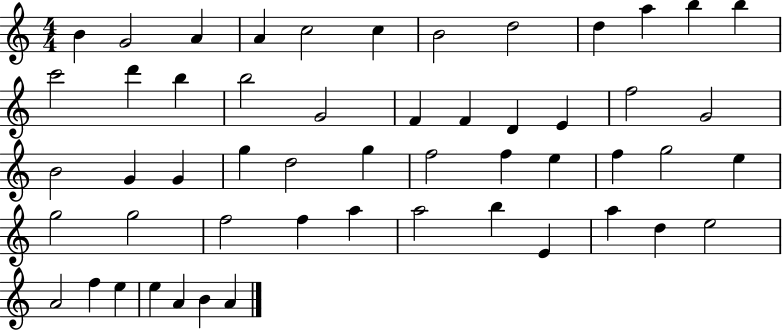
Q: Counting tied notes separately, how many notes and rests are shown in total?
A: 53